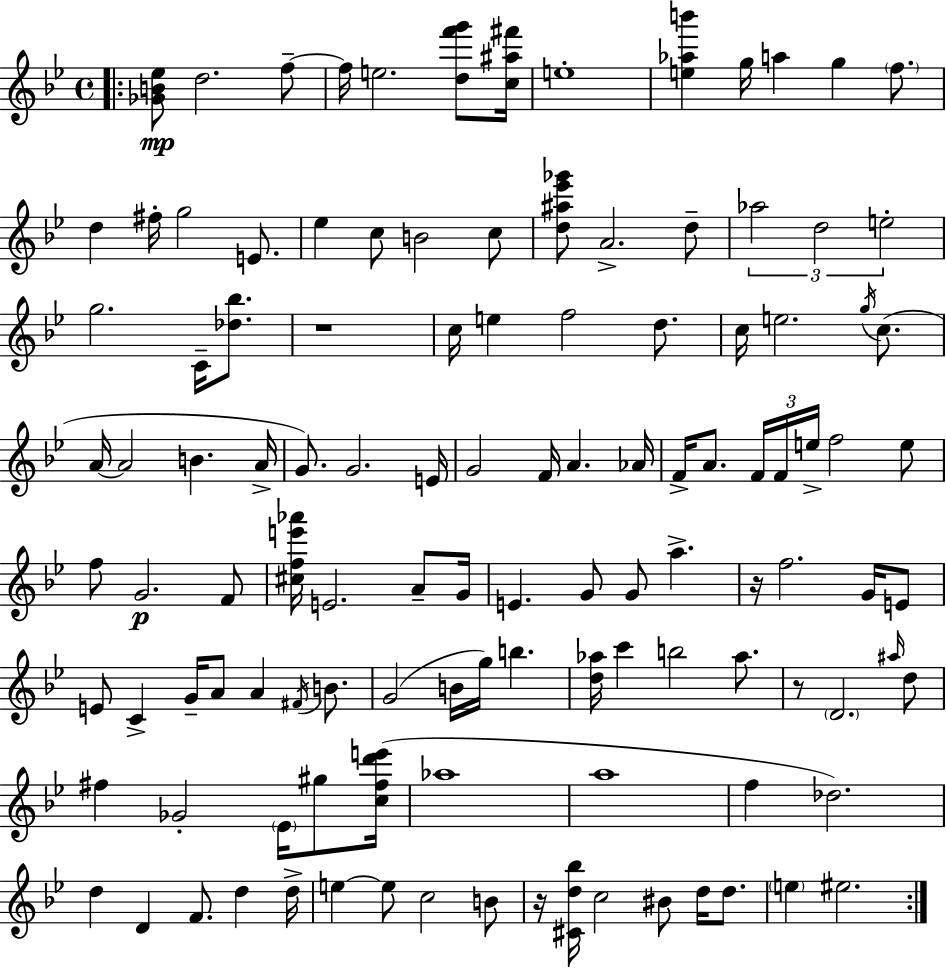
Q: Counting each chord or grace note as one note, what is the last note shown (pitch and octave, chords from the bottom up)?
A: E#5